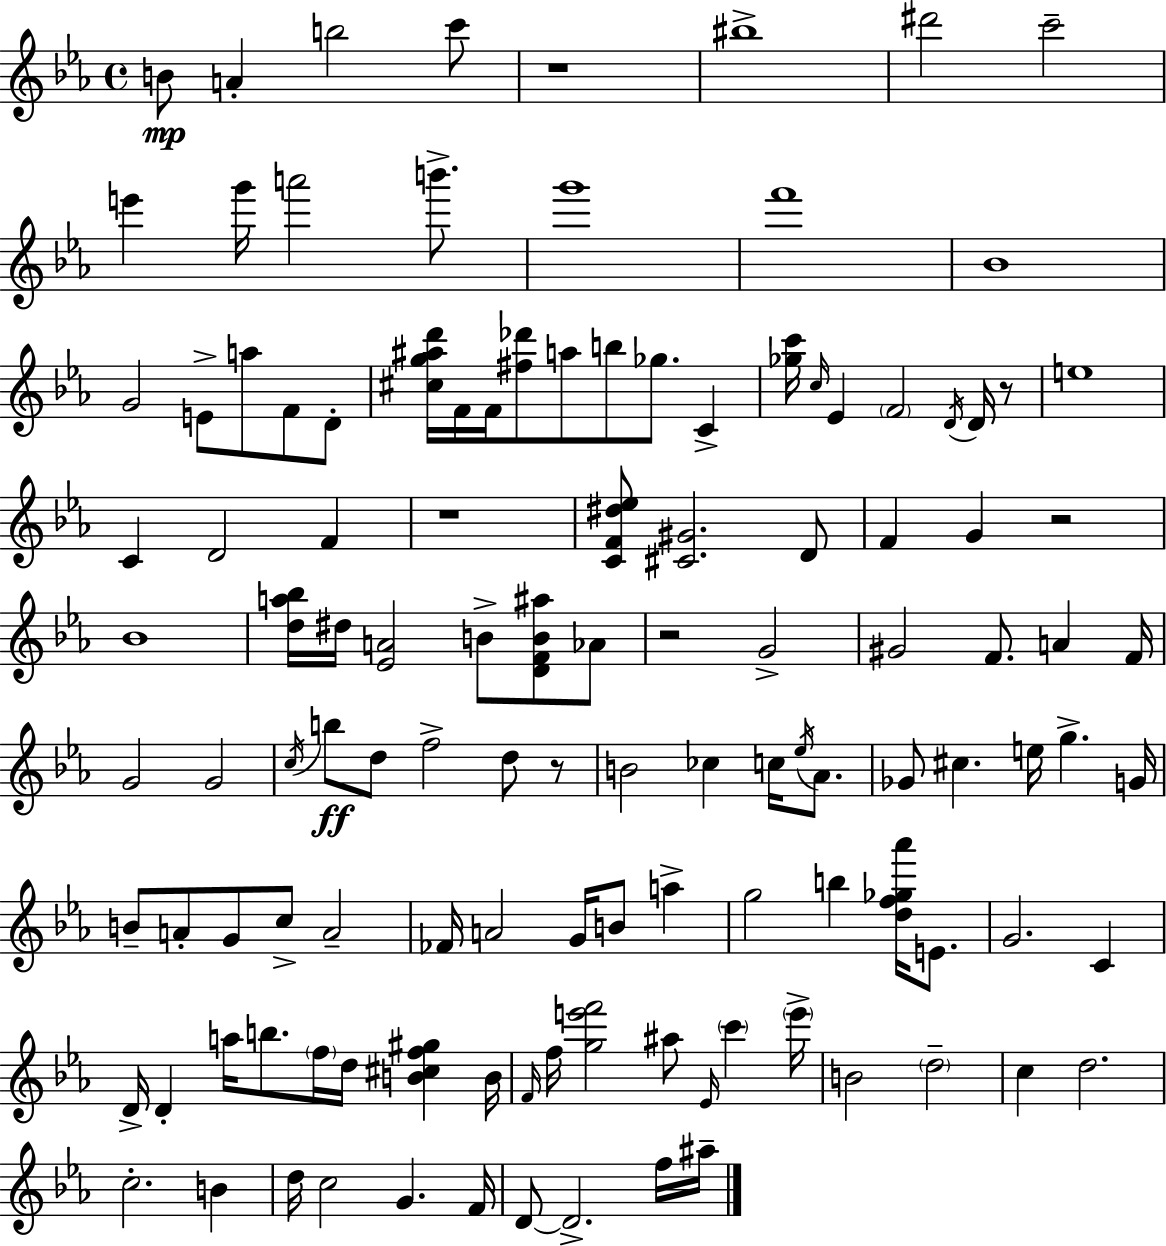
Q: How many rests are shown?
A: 6